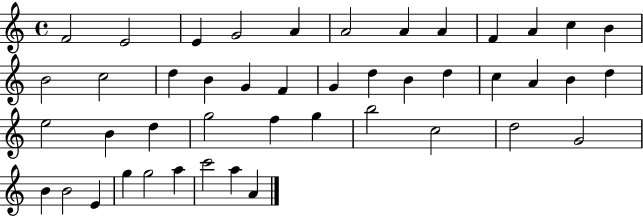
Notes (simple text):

F4/h E4/h E4/q G4/h A4/q A4/h A4/q A4/q F4/q A4/q C5/q B4/q B4/h C5/h D5/q B4/q G4/q F4/q G4/q D5/q B4/q D5/q C5/q A4/q B4/q D5/q E5/h B4/q D5/q G5/h F5/q G5/q B5/h C5/h D5/h G4/h B4/q B4/h E4/q G5/q G5/h A5/q C6/h A5/q A4/q